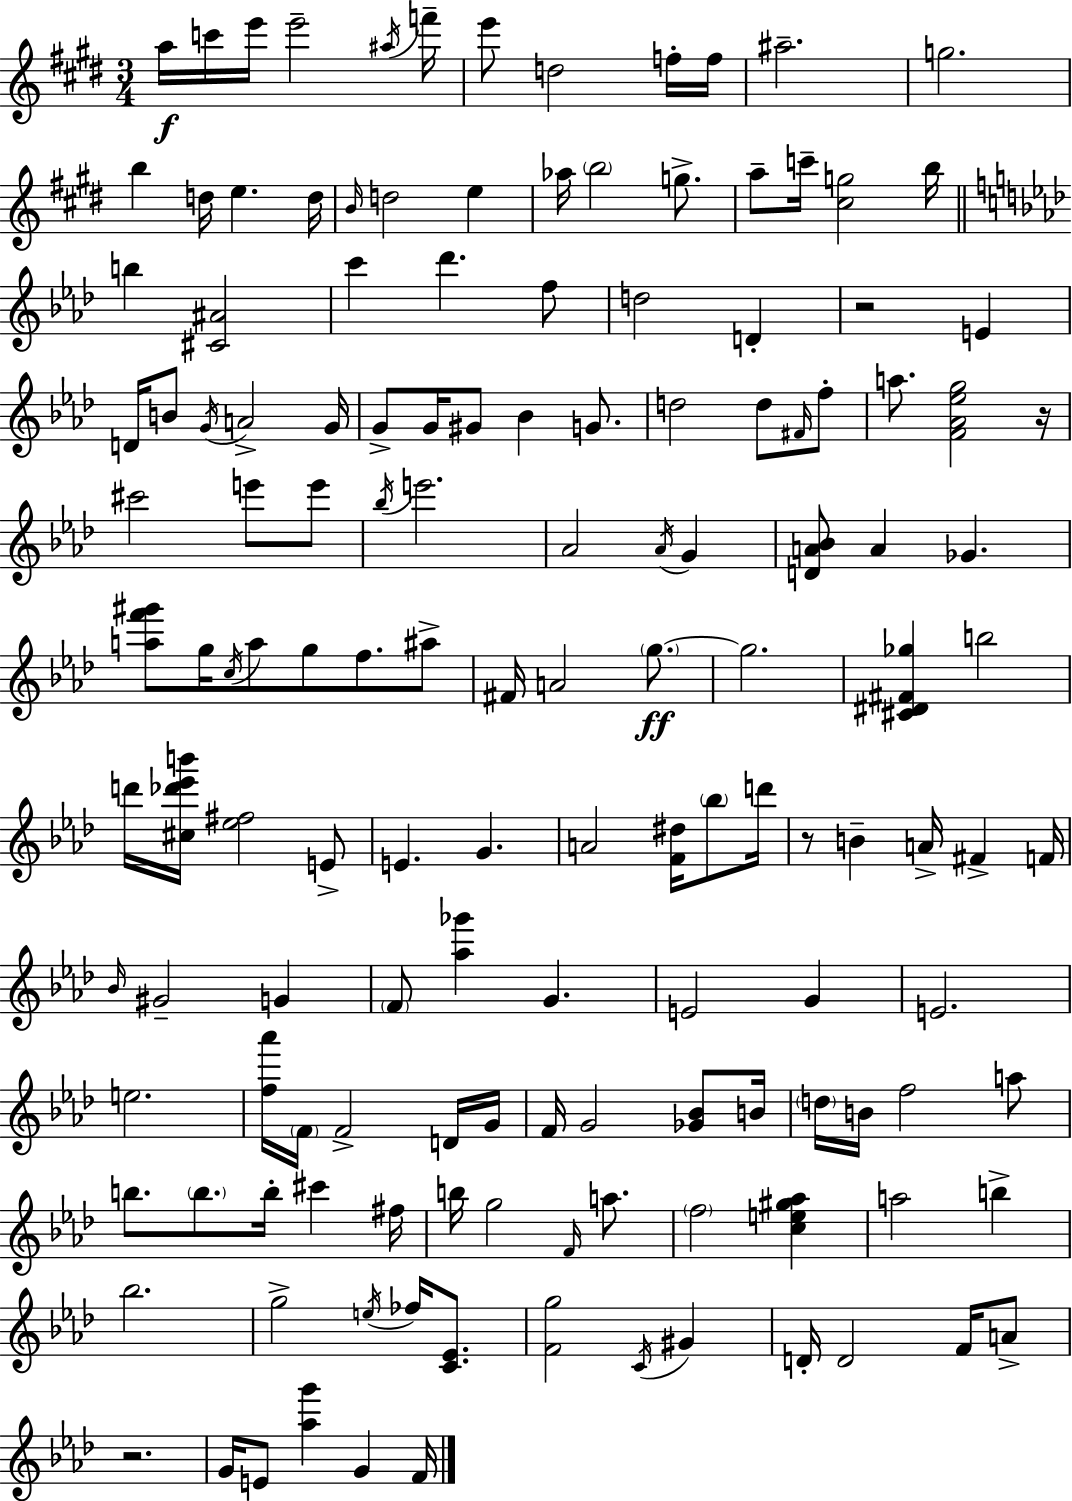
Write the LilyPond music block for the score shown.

{
  \clef treble
  \numericTimeSignature
  \time 3/4
  \key e \major
  a''16\f c'''16 e'''16 e'''2-- \acciaccatura { ais''16 } f'''16-- | e'''8 d''2 f''16-. f''16 | ais''2.-- | g''2. | \break b''4 d''16 e''4. d''16 | \grace { b'16 } d''2 e''4 | aes''16 \parenthesize b''2 g''8.-> | a''8-- c'''16-- <cis'' g''>2 b''16 | \break \bar "||" \break \key f \minor b''4 <cis' ais'>2 | c'''4 des'''4. f''8 | d''2 d'4-. | r2 e'4 | \break d'16 b'8 \acciaccatura { g'16 } a'2-> g'16 | g'8-> g'16 gis'8 bes'4 g'8. | d''2 d''8 \grace { fis'16 } f''8-. | a''8. <f' aes' ees'' g''>2 r16 | \break cis'''2 e'''8 e'''8 | \acciaccatura { bes''16 } e'''2. | aes'2 \acciaccatura { aes'16 } g'4 | <d' a' bes'>8 a'4 ges'4. | \break <a'' f''' gis'''>8 g''16 \acciaccatura { c''16 } a''8 g''8 f''8. ais''8-> | fis'16 a'2 \parenthesize g''8.~\ff | g''2. | <cis' dis' fis' ges''>4 b''2 | \break d'''16 <cis'' des''' ees''' b'''>16 <ees'' fis''>2 e'8-> | e'4. g'4. | a'2 <f' dis''>16 \parenthesize bes''8 d'''16 | r8 b'4-- a'16-> fis'4-> f'16 | \break \grace { bes'16 } gis'2-- g'4 | \parenthesize f'8 <aes'' ges'''>4 g'4. | e'2 g'4 | e'2. | \break e''2. | <f'' aes'''>16 \parenthesize f'16 f'2-> d'16 g'16 | f'16 g'2 <ges' bes'>8 b'16 | \parenthesize d''16 b'16 f''2 a''8 | \break b''8. \parenthesize b''8. b''16-. cis'''4 fis''16 | b''16 g''2 \grace { f'16 } a''8. | \parenthesize f''2 <c'' e'' gis'' aes''>4 | a''2 b''4-> | \break bes''2. | g''2-> \acciaccatura { e''16 } fes''16 <c' ees'>8. | <f' g''>2 \acciaccatura { c'16 } gis'4 | d'16-. d'2 f'16 a'8-> | \break r2. | g'16 e'8 <aes'' g'''>4 g'4 f'16 | \bar "|."
}